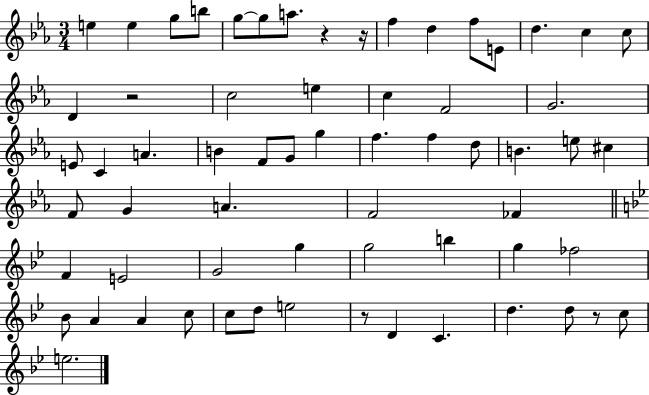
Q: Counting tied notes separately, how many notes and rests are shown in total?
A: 64